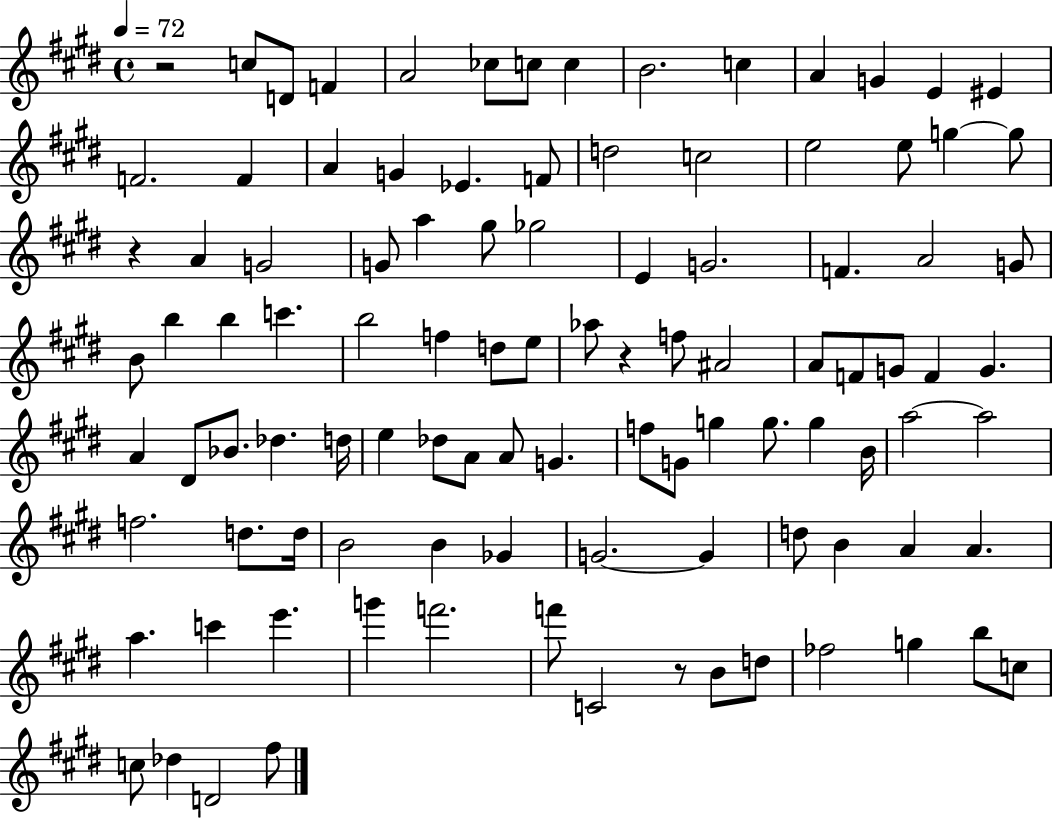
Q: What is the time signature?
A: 4/4